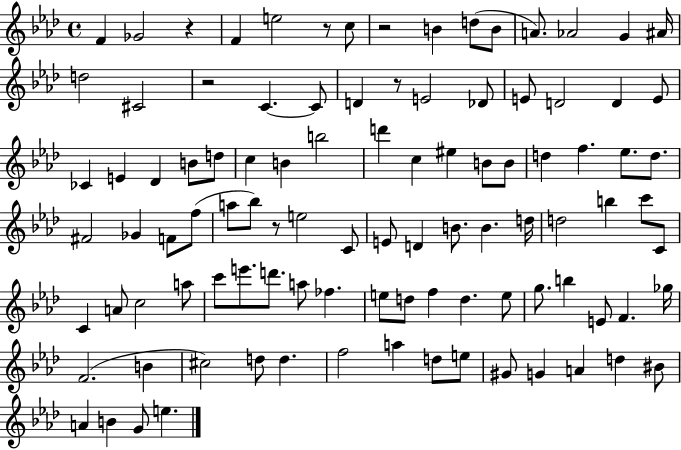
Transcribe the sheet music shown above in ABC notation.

X:1
T:
M:C
L:1/8
K:Ab
F2 _G4 z2 | F2 =e4 z c | z4 =B2 (=d =B | =A3/2) _A4 G2 ^A/2 |
=d4 ^C4 | z4 C3- C | =D2 z =E4 _D | =E =D4 =D2 =E |
_C2 =E2 D2 =B =d | c2 =B2 =b4 | =d'2 c2 ^e2 =B =B | =d2 f3 e3/2 =d3/2 |
^F4 _G2 =F (=f | =a b) z =e4 C | =E =D2 =B3/2 =B3 =d/2 | =d4 =b2 c' C |
C2 =A c4 =a | c' =e'3/2 =d'3/2 =a _f3 | =e =d f2 =d3 =e | g3/2 =b2 =E F3 _g/2 |
(F6 =B2 | ^c4) =d =d3 | f4 =a2 =d =e | ^G =G2 =A2 =d2 ^B |
=A2 =B2 G =e3 |]